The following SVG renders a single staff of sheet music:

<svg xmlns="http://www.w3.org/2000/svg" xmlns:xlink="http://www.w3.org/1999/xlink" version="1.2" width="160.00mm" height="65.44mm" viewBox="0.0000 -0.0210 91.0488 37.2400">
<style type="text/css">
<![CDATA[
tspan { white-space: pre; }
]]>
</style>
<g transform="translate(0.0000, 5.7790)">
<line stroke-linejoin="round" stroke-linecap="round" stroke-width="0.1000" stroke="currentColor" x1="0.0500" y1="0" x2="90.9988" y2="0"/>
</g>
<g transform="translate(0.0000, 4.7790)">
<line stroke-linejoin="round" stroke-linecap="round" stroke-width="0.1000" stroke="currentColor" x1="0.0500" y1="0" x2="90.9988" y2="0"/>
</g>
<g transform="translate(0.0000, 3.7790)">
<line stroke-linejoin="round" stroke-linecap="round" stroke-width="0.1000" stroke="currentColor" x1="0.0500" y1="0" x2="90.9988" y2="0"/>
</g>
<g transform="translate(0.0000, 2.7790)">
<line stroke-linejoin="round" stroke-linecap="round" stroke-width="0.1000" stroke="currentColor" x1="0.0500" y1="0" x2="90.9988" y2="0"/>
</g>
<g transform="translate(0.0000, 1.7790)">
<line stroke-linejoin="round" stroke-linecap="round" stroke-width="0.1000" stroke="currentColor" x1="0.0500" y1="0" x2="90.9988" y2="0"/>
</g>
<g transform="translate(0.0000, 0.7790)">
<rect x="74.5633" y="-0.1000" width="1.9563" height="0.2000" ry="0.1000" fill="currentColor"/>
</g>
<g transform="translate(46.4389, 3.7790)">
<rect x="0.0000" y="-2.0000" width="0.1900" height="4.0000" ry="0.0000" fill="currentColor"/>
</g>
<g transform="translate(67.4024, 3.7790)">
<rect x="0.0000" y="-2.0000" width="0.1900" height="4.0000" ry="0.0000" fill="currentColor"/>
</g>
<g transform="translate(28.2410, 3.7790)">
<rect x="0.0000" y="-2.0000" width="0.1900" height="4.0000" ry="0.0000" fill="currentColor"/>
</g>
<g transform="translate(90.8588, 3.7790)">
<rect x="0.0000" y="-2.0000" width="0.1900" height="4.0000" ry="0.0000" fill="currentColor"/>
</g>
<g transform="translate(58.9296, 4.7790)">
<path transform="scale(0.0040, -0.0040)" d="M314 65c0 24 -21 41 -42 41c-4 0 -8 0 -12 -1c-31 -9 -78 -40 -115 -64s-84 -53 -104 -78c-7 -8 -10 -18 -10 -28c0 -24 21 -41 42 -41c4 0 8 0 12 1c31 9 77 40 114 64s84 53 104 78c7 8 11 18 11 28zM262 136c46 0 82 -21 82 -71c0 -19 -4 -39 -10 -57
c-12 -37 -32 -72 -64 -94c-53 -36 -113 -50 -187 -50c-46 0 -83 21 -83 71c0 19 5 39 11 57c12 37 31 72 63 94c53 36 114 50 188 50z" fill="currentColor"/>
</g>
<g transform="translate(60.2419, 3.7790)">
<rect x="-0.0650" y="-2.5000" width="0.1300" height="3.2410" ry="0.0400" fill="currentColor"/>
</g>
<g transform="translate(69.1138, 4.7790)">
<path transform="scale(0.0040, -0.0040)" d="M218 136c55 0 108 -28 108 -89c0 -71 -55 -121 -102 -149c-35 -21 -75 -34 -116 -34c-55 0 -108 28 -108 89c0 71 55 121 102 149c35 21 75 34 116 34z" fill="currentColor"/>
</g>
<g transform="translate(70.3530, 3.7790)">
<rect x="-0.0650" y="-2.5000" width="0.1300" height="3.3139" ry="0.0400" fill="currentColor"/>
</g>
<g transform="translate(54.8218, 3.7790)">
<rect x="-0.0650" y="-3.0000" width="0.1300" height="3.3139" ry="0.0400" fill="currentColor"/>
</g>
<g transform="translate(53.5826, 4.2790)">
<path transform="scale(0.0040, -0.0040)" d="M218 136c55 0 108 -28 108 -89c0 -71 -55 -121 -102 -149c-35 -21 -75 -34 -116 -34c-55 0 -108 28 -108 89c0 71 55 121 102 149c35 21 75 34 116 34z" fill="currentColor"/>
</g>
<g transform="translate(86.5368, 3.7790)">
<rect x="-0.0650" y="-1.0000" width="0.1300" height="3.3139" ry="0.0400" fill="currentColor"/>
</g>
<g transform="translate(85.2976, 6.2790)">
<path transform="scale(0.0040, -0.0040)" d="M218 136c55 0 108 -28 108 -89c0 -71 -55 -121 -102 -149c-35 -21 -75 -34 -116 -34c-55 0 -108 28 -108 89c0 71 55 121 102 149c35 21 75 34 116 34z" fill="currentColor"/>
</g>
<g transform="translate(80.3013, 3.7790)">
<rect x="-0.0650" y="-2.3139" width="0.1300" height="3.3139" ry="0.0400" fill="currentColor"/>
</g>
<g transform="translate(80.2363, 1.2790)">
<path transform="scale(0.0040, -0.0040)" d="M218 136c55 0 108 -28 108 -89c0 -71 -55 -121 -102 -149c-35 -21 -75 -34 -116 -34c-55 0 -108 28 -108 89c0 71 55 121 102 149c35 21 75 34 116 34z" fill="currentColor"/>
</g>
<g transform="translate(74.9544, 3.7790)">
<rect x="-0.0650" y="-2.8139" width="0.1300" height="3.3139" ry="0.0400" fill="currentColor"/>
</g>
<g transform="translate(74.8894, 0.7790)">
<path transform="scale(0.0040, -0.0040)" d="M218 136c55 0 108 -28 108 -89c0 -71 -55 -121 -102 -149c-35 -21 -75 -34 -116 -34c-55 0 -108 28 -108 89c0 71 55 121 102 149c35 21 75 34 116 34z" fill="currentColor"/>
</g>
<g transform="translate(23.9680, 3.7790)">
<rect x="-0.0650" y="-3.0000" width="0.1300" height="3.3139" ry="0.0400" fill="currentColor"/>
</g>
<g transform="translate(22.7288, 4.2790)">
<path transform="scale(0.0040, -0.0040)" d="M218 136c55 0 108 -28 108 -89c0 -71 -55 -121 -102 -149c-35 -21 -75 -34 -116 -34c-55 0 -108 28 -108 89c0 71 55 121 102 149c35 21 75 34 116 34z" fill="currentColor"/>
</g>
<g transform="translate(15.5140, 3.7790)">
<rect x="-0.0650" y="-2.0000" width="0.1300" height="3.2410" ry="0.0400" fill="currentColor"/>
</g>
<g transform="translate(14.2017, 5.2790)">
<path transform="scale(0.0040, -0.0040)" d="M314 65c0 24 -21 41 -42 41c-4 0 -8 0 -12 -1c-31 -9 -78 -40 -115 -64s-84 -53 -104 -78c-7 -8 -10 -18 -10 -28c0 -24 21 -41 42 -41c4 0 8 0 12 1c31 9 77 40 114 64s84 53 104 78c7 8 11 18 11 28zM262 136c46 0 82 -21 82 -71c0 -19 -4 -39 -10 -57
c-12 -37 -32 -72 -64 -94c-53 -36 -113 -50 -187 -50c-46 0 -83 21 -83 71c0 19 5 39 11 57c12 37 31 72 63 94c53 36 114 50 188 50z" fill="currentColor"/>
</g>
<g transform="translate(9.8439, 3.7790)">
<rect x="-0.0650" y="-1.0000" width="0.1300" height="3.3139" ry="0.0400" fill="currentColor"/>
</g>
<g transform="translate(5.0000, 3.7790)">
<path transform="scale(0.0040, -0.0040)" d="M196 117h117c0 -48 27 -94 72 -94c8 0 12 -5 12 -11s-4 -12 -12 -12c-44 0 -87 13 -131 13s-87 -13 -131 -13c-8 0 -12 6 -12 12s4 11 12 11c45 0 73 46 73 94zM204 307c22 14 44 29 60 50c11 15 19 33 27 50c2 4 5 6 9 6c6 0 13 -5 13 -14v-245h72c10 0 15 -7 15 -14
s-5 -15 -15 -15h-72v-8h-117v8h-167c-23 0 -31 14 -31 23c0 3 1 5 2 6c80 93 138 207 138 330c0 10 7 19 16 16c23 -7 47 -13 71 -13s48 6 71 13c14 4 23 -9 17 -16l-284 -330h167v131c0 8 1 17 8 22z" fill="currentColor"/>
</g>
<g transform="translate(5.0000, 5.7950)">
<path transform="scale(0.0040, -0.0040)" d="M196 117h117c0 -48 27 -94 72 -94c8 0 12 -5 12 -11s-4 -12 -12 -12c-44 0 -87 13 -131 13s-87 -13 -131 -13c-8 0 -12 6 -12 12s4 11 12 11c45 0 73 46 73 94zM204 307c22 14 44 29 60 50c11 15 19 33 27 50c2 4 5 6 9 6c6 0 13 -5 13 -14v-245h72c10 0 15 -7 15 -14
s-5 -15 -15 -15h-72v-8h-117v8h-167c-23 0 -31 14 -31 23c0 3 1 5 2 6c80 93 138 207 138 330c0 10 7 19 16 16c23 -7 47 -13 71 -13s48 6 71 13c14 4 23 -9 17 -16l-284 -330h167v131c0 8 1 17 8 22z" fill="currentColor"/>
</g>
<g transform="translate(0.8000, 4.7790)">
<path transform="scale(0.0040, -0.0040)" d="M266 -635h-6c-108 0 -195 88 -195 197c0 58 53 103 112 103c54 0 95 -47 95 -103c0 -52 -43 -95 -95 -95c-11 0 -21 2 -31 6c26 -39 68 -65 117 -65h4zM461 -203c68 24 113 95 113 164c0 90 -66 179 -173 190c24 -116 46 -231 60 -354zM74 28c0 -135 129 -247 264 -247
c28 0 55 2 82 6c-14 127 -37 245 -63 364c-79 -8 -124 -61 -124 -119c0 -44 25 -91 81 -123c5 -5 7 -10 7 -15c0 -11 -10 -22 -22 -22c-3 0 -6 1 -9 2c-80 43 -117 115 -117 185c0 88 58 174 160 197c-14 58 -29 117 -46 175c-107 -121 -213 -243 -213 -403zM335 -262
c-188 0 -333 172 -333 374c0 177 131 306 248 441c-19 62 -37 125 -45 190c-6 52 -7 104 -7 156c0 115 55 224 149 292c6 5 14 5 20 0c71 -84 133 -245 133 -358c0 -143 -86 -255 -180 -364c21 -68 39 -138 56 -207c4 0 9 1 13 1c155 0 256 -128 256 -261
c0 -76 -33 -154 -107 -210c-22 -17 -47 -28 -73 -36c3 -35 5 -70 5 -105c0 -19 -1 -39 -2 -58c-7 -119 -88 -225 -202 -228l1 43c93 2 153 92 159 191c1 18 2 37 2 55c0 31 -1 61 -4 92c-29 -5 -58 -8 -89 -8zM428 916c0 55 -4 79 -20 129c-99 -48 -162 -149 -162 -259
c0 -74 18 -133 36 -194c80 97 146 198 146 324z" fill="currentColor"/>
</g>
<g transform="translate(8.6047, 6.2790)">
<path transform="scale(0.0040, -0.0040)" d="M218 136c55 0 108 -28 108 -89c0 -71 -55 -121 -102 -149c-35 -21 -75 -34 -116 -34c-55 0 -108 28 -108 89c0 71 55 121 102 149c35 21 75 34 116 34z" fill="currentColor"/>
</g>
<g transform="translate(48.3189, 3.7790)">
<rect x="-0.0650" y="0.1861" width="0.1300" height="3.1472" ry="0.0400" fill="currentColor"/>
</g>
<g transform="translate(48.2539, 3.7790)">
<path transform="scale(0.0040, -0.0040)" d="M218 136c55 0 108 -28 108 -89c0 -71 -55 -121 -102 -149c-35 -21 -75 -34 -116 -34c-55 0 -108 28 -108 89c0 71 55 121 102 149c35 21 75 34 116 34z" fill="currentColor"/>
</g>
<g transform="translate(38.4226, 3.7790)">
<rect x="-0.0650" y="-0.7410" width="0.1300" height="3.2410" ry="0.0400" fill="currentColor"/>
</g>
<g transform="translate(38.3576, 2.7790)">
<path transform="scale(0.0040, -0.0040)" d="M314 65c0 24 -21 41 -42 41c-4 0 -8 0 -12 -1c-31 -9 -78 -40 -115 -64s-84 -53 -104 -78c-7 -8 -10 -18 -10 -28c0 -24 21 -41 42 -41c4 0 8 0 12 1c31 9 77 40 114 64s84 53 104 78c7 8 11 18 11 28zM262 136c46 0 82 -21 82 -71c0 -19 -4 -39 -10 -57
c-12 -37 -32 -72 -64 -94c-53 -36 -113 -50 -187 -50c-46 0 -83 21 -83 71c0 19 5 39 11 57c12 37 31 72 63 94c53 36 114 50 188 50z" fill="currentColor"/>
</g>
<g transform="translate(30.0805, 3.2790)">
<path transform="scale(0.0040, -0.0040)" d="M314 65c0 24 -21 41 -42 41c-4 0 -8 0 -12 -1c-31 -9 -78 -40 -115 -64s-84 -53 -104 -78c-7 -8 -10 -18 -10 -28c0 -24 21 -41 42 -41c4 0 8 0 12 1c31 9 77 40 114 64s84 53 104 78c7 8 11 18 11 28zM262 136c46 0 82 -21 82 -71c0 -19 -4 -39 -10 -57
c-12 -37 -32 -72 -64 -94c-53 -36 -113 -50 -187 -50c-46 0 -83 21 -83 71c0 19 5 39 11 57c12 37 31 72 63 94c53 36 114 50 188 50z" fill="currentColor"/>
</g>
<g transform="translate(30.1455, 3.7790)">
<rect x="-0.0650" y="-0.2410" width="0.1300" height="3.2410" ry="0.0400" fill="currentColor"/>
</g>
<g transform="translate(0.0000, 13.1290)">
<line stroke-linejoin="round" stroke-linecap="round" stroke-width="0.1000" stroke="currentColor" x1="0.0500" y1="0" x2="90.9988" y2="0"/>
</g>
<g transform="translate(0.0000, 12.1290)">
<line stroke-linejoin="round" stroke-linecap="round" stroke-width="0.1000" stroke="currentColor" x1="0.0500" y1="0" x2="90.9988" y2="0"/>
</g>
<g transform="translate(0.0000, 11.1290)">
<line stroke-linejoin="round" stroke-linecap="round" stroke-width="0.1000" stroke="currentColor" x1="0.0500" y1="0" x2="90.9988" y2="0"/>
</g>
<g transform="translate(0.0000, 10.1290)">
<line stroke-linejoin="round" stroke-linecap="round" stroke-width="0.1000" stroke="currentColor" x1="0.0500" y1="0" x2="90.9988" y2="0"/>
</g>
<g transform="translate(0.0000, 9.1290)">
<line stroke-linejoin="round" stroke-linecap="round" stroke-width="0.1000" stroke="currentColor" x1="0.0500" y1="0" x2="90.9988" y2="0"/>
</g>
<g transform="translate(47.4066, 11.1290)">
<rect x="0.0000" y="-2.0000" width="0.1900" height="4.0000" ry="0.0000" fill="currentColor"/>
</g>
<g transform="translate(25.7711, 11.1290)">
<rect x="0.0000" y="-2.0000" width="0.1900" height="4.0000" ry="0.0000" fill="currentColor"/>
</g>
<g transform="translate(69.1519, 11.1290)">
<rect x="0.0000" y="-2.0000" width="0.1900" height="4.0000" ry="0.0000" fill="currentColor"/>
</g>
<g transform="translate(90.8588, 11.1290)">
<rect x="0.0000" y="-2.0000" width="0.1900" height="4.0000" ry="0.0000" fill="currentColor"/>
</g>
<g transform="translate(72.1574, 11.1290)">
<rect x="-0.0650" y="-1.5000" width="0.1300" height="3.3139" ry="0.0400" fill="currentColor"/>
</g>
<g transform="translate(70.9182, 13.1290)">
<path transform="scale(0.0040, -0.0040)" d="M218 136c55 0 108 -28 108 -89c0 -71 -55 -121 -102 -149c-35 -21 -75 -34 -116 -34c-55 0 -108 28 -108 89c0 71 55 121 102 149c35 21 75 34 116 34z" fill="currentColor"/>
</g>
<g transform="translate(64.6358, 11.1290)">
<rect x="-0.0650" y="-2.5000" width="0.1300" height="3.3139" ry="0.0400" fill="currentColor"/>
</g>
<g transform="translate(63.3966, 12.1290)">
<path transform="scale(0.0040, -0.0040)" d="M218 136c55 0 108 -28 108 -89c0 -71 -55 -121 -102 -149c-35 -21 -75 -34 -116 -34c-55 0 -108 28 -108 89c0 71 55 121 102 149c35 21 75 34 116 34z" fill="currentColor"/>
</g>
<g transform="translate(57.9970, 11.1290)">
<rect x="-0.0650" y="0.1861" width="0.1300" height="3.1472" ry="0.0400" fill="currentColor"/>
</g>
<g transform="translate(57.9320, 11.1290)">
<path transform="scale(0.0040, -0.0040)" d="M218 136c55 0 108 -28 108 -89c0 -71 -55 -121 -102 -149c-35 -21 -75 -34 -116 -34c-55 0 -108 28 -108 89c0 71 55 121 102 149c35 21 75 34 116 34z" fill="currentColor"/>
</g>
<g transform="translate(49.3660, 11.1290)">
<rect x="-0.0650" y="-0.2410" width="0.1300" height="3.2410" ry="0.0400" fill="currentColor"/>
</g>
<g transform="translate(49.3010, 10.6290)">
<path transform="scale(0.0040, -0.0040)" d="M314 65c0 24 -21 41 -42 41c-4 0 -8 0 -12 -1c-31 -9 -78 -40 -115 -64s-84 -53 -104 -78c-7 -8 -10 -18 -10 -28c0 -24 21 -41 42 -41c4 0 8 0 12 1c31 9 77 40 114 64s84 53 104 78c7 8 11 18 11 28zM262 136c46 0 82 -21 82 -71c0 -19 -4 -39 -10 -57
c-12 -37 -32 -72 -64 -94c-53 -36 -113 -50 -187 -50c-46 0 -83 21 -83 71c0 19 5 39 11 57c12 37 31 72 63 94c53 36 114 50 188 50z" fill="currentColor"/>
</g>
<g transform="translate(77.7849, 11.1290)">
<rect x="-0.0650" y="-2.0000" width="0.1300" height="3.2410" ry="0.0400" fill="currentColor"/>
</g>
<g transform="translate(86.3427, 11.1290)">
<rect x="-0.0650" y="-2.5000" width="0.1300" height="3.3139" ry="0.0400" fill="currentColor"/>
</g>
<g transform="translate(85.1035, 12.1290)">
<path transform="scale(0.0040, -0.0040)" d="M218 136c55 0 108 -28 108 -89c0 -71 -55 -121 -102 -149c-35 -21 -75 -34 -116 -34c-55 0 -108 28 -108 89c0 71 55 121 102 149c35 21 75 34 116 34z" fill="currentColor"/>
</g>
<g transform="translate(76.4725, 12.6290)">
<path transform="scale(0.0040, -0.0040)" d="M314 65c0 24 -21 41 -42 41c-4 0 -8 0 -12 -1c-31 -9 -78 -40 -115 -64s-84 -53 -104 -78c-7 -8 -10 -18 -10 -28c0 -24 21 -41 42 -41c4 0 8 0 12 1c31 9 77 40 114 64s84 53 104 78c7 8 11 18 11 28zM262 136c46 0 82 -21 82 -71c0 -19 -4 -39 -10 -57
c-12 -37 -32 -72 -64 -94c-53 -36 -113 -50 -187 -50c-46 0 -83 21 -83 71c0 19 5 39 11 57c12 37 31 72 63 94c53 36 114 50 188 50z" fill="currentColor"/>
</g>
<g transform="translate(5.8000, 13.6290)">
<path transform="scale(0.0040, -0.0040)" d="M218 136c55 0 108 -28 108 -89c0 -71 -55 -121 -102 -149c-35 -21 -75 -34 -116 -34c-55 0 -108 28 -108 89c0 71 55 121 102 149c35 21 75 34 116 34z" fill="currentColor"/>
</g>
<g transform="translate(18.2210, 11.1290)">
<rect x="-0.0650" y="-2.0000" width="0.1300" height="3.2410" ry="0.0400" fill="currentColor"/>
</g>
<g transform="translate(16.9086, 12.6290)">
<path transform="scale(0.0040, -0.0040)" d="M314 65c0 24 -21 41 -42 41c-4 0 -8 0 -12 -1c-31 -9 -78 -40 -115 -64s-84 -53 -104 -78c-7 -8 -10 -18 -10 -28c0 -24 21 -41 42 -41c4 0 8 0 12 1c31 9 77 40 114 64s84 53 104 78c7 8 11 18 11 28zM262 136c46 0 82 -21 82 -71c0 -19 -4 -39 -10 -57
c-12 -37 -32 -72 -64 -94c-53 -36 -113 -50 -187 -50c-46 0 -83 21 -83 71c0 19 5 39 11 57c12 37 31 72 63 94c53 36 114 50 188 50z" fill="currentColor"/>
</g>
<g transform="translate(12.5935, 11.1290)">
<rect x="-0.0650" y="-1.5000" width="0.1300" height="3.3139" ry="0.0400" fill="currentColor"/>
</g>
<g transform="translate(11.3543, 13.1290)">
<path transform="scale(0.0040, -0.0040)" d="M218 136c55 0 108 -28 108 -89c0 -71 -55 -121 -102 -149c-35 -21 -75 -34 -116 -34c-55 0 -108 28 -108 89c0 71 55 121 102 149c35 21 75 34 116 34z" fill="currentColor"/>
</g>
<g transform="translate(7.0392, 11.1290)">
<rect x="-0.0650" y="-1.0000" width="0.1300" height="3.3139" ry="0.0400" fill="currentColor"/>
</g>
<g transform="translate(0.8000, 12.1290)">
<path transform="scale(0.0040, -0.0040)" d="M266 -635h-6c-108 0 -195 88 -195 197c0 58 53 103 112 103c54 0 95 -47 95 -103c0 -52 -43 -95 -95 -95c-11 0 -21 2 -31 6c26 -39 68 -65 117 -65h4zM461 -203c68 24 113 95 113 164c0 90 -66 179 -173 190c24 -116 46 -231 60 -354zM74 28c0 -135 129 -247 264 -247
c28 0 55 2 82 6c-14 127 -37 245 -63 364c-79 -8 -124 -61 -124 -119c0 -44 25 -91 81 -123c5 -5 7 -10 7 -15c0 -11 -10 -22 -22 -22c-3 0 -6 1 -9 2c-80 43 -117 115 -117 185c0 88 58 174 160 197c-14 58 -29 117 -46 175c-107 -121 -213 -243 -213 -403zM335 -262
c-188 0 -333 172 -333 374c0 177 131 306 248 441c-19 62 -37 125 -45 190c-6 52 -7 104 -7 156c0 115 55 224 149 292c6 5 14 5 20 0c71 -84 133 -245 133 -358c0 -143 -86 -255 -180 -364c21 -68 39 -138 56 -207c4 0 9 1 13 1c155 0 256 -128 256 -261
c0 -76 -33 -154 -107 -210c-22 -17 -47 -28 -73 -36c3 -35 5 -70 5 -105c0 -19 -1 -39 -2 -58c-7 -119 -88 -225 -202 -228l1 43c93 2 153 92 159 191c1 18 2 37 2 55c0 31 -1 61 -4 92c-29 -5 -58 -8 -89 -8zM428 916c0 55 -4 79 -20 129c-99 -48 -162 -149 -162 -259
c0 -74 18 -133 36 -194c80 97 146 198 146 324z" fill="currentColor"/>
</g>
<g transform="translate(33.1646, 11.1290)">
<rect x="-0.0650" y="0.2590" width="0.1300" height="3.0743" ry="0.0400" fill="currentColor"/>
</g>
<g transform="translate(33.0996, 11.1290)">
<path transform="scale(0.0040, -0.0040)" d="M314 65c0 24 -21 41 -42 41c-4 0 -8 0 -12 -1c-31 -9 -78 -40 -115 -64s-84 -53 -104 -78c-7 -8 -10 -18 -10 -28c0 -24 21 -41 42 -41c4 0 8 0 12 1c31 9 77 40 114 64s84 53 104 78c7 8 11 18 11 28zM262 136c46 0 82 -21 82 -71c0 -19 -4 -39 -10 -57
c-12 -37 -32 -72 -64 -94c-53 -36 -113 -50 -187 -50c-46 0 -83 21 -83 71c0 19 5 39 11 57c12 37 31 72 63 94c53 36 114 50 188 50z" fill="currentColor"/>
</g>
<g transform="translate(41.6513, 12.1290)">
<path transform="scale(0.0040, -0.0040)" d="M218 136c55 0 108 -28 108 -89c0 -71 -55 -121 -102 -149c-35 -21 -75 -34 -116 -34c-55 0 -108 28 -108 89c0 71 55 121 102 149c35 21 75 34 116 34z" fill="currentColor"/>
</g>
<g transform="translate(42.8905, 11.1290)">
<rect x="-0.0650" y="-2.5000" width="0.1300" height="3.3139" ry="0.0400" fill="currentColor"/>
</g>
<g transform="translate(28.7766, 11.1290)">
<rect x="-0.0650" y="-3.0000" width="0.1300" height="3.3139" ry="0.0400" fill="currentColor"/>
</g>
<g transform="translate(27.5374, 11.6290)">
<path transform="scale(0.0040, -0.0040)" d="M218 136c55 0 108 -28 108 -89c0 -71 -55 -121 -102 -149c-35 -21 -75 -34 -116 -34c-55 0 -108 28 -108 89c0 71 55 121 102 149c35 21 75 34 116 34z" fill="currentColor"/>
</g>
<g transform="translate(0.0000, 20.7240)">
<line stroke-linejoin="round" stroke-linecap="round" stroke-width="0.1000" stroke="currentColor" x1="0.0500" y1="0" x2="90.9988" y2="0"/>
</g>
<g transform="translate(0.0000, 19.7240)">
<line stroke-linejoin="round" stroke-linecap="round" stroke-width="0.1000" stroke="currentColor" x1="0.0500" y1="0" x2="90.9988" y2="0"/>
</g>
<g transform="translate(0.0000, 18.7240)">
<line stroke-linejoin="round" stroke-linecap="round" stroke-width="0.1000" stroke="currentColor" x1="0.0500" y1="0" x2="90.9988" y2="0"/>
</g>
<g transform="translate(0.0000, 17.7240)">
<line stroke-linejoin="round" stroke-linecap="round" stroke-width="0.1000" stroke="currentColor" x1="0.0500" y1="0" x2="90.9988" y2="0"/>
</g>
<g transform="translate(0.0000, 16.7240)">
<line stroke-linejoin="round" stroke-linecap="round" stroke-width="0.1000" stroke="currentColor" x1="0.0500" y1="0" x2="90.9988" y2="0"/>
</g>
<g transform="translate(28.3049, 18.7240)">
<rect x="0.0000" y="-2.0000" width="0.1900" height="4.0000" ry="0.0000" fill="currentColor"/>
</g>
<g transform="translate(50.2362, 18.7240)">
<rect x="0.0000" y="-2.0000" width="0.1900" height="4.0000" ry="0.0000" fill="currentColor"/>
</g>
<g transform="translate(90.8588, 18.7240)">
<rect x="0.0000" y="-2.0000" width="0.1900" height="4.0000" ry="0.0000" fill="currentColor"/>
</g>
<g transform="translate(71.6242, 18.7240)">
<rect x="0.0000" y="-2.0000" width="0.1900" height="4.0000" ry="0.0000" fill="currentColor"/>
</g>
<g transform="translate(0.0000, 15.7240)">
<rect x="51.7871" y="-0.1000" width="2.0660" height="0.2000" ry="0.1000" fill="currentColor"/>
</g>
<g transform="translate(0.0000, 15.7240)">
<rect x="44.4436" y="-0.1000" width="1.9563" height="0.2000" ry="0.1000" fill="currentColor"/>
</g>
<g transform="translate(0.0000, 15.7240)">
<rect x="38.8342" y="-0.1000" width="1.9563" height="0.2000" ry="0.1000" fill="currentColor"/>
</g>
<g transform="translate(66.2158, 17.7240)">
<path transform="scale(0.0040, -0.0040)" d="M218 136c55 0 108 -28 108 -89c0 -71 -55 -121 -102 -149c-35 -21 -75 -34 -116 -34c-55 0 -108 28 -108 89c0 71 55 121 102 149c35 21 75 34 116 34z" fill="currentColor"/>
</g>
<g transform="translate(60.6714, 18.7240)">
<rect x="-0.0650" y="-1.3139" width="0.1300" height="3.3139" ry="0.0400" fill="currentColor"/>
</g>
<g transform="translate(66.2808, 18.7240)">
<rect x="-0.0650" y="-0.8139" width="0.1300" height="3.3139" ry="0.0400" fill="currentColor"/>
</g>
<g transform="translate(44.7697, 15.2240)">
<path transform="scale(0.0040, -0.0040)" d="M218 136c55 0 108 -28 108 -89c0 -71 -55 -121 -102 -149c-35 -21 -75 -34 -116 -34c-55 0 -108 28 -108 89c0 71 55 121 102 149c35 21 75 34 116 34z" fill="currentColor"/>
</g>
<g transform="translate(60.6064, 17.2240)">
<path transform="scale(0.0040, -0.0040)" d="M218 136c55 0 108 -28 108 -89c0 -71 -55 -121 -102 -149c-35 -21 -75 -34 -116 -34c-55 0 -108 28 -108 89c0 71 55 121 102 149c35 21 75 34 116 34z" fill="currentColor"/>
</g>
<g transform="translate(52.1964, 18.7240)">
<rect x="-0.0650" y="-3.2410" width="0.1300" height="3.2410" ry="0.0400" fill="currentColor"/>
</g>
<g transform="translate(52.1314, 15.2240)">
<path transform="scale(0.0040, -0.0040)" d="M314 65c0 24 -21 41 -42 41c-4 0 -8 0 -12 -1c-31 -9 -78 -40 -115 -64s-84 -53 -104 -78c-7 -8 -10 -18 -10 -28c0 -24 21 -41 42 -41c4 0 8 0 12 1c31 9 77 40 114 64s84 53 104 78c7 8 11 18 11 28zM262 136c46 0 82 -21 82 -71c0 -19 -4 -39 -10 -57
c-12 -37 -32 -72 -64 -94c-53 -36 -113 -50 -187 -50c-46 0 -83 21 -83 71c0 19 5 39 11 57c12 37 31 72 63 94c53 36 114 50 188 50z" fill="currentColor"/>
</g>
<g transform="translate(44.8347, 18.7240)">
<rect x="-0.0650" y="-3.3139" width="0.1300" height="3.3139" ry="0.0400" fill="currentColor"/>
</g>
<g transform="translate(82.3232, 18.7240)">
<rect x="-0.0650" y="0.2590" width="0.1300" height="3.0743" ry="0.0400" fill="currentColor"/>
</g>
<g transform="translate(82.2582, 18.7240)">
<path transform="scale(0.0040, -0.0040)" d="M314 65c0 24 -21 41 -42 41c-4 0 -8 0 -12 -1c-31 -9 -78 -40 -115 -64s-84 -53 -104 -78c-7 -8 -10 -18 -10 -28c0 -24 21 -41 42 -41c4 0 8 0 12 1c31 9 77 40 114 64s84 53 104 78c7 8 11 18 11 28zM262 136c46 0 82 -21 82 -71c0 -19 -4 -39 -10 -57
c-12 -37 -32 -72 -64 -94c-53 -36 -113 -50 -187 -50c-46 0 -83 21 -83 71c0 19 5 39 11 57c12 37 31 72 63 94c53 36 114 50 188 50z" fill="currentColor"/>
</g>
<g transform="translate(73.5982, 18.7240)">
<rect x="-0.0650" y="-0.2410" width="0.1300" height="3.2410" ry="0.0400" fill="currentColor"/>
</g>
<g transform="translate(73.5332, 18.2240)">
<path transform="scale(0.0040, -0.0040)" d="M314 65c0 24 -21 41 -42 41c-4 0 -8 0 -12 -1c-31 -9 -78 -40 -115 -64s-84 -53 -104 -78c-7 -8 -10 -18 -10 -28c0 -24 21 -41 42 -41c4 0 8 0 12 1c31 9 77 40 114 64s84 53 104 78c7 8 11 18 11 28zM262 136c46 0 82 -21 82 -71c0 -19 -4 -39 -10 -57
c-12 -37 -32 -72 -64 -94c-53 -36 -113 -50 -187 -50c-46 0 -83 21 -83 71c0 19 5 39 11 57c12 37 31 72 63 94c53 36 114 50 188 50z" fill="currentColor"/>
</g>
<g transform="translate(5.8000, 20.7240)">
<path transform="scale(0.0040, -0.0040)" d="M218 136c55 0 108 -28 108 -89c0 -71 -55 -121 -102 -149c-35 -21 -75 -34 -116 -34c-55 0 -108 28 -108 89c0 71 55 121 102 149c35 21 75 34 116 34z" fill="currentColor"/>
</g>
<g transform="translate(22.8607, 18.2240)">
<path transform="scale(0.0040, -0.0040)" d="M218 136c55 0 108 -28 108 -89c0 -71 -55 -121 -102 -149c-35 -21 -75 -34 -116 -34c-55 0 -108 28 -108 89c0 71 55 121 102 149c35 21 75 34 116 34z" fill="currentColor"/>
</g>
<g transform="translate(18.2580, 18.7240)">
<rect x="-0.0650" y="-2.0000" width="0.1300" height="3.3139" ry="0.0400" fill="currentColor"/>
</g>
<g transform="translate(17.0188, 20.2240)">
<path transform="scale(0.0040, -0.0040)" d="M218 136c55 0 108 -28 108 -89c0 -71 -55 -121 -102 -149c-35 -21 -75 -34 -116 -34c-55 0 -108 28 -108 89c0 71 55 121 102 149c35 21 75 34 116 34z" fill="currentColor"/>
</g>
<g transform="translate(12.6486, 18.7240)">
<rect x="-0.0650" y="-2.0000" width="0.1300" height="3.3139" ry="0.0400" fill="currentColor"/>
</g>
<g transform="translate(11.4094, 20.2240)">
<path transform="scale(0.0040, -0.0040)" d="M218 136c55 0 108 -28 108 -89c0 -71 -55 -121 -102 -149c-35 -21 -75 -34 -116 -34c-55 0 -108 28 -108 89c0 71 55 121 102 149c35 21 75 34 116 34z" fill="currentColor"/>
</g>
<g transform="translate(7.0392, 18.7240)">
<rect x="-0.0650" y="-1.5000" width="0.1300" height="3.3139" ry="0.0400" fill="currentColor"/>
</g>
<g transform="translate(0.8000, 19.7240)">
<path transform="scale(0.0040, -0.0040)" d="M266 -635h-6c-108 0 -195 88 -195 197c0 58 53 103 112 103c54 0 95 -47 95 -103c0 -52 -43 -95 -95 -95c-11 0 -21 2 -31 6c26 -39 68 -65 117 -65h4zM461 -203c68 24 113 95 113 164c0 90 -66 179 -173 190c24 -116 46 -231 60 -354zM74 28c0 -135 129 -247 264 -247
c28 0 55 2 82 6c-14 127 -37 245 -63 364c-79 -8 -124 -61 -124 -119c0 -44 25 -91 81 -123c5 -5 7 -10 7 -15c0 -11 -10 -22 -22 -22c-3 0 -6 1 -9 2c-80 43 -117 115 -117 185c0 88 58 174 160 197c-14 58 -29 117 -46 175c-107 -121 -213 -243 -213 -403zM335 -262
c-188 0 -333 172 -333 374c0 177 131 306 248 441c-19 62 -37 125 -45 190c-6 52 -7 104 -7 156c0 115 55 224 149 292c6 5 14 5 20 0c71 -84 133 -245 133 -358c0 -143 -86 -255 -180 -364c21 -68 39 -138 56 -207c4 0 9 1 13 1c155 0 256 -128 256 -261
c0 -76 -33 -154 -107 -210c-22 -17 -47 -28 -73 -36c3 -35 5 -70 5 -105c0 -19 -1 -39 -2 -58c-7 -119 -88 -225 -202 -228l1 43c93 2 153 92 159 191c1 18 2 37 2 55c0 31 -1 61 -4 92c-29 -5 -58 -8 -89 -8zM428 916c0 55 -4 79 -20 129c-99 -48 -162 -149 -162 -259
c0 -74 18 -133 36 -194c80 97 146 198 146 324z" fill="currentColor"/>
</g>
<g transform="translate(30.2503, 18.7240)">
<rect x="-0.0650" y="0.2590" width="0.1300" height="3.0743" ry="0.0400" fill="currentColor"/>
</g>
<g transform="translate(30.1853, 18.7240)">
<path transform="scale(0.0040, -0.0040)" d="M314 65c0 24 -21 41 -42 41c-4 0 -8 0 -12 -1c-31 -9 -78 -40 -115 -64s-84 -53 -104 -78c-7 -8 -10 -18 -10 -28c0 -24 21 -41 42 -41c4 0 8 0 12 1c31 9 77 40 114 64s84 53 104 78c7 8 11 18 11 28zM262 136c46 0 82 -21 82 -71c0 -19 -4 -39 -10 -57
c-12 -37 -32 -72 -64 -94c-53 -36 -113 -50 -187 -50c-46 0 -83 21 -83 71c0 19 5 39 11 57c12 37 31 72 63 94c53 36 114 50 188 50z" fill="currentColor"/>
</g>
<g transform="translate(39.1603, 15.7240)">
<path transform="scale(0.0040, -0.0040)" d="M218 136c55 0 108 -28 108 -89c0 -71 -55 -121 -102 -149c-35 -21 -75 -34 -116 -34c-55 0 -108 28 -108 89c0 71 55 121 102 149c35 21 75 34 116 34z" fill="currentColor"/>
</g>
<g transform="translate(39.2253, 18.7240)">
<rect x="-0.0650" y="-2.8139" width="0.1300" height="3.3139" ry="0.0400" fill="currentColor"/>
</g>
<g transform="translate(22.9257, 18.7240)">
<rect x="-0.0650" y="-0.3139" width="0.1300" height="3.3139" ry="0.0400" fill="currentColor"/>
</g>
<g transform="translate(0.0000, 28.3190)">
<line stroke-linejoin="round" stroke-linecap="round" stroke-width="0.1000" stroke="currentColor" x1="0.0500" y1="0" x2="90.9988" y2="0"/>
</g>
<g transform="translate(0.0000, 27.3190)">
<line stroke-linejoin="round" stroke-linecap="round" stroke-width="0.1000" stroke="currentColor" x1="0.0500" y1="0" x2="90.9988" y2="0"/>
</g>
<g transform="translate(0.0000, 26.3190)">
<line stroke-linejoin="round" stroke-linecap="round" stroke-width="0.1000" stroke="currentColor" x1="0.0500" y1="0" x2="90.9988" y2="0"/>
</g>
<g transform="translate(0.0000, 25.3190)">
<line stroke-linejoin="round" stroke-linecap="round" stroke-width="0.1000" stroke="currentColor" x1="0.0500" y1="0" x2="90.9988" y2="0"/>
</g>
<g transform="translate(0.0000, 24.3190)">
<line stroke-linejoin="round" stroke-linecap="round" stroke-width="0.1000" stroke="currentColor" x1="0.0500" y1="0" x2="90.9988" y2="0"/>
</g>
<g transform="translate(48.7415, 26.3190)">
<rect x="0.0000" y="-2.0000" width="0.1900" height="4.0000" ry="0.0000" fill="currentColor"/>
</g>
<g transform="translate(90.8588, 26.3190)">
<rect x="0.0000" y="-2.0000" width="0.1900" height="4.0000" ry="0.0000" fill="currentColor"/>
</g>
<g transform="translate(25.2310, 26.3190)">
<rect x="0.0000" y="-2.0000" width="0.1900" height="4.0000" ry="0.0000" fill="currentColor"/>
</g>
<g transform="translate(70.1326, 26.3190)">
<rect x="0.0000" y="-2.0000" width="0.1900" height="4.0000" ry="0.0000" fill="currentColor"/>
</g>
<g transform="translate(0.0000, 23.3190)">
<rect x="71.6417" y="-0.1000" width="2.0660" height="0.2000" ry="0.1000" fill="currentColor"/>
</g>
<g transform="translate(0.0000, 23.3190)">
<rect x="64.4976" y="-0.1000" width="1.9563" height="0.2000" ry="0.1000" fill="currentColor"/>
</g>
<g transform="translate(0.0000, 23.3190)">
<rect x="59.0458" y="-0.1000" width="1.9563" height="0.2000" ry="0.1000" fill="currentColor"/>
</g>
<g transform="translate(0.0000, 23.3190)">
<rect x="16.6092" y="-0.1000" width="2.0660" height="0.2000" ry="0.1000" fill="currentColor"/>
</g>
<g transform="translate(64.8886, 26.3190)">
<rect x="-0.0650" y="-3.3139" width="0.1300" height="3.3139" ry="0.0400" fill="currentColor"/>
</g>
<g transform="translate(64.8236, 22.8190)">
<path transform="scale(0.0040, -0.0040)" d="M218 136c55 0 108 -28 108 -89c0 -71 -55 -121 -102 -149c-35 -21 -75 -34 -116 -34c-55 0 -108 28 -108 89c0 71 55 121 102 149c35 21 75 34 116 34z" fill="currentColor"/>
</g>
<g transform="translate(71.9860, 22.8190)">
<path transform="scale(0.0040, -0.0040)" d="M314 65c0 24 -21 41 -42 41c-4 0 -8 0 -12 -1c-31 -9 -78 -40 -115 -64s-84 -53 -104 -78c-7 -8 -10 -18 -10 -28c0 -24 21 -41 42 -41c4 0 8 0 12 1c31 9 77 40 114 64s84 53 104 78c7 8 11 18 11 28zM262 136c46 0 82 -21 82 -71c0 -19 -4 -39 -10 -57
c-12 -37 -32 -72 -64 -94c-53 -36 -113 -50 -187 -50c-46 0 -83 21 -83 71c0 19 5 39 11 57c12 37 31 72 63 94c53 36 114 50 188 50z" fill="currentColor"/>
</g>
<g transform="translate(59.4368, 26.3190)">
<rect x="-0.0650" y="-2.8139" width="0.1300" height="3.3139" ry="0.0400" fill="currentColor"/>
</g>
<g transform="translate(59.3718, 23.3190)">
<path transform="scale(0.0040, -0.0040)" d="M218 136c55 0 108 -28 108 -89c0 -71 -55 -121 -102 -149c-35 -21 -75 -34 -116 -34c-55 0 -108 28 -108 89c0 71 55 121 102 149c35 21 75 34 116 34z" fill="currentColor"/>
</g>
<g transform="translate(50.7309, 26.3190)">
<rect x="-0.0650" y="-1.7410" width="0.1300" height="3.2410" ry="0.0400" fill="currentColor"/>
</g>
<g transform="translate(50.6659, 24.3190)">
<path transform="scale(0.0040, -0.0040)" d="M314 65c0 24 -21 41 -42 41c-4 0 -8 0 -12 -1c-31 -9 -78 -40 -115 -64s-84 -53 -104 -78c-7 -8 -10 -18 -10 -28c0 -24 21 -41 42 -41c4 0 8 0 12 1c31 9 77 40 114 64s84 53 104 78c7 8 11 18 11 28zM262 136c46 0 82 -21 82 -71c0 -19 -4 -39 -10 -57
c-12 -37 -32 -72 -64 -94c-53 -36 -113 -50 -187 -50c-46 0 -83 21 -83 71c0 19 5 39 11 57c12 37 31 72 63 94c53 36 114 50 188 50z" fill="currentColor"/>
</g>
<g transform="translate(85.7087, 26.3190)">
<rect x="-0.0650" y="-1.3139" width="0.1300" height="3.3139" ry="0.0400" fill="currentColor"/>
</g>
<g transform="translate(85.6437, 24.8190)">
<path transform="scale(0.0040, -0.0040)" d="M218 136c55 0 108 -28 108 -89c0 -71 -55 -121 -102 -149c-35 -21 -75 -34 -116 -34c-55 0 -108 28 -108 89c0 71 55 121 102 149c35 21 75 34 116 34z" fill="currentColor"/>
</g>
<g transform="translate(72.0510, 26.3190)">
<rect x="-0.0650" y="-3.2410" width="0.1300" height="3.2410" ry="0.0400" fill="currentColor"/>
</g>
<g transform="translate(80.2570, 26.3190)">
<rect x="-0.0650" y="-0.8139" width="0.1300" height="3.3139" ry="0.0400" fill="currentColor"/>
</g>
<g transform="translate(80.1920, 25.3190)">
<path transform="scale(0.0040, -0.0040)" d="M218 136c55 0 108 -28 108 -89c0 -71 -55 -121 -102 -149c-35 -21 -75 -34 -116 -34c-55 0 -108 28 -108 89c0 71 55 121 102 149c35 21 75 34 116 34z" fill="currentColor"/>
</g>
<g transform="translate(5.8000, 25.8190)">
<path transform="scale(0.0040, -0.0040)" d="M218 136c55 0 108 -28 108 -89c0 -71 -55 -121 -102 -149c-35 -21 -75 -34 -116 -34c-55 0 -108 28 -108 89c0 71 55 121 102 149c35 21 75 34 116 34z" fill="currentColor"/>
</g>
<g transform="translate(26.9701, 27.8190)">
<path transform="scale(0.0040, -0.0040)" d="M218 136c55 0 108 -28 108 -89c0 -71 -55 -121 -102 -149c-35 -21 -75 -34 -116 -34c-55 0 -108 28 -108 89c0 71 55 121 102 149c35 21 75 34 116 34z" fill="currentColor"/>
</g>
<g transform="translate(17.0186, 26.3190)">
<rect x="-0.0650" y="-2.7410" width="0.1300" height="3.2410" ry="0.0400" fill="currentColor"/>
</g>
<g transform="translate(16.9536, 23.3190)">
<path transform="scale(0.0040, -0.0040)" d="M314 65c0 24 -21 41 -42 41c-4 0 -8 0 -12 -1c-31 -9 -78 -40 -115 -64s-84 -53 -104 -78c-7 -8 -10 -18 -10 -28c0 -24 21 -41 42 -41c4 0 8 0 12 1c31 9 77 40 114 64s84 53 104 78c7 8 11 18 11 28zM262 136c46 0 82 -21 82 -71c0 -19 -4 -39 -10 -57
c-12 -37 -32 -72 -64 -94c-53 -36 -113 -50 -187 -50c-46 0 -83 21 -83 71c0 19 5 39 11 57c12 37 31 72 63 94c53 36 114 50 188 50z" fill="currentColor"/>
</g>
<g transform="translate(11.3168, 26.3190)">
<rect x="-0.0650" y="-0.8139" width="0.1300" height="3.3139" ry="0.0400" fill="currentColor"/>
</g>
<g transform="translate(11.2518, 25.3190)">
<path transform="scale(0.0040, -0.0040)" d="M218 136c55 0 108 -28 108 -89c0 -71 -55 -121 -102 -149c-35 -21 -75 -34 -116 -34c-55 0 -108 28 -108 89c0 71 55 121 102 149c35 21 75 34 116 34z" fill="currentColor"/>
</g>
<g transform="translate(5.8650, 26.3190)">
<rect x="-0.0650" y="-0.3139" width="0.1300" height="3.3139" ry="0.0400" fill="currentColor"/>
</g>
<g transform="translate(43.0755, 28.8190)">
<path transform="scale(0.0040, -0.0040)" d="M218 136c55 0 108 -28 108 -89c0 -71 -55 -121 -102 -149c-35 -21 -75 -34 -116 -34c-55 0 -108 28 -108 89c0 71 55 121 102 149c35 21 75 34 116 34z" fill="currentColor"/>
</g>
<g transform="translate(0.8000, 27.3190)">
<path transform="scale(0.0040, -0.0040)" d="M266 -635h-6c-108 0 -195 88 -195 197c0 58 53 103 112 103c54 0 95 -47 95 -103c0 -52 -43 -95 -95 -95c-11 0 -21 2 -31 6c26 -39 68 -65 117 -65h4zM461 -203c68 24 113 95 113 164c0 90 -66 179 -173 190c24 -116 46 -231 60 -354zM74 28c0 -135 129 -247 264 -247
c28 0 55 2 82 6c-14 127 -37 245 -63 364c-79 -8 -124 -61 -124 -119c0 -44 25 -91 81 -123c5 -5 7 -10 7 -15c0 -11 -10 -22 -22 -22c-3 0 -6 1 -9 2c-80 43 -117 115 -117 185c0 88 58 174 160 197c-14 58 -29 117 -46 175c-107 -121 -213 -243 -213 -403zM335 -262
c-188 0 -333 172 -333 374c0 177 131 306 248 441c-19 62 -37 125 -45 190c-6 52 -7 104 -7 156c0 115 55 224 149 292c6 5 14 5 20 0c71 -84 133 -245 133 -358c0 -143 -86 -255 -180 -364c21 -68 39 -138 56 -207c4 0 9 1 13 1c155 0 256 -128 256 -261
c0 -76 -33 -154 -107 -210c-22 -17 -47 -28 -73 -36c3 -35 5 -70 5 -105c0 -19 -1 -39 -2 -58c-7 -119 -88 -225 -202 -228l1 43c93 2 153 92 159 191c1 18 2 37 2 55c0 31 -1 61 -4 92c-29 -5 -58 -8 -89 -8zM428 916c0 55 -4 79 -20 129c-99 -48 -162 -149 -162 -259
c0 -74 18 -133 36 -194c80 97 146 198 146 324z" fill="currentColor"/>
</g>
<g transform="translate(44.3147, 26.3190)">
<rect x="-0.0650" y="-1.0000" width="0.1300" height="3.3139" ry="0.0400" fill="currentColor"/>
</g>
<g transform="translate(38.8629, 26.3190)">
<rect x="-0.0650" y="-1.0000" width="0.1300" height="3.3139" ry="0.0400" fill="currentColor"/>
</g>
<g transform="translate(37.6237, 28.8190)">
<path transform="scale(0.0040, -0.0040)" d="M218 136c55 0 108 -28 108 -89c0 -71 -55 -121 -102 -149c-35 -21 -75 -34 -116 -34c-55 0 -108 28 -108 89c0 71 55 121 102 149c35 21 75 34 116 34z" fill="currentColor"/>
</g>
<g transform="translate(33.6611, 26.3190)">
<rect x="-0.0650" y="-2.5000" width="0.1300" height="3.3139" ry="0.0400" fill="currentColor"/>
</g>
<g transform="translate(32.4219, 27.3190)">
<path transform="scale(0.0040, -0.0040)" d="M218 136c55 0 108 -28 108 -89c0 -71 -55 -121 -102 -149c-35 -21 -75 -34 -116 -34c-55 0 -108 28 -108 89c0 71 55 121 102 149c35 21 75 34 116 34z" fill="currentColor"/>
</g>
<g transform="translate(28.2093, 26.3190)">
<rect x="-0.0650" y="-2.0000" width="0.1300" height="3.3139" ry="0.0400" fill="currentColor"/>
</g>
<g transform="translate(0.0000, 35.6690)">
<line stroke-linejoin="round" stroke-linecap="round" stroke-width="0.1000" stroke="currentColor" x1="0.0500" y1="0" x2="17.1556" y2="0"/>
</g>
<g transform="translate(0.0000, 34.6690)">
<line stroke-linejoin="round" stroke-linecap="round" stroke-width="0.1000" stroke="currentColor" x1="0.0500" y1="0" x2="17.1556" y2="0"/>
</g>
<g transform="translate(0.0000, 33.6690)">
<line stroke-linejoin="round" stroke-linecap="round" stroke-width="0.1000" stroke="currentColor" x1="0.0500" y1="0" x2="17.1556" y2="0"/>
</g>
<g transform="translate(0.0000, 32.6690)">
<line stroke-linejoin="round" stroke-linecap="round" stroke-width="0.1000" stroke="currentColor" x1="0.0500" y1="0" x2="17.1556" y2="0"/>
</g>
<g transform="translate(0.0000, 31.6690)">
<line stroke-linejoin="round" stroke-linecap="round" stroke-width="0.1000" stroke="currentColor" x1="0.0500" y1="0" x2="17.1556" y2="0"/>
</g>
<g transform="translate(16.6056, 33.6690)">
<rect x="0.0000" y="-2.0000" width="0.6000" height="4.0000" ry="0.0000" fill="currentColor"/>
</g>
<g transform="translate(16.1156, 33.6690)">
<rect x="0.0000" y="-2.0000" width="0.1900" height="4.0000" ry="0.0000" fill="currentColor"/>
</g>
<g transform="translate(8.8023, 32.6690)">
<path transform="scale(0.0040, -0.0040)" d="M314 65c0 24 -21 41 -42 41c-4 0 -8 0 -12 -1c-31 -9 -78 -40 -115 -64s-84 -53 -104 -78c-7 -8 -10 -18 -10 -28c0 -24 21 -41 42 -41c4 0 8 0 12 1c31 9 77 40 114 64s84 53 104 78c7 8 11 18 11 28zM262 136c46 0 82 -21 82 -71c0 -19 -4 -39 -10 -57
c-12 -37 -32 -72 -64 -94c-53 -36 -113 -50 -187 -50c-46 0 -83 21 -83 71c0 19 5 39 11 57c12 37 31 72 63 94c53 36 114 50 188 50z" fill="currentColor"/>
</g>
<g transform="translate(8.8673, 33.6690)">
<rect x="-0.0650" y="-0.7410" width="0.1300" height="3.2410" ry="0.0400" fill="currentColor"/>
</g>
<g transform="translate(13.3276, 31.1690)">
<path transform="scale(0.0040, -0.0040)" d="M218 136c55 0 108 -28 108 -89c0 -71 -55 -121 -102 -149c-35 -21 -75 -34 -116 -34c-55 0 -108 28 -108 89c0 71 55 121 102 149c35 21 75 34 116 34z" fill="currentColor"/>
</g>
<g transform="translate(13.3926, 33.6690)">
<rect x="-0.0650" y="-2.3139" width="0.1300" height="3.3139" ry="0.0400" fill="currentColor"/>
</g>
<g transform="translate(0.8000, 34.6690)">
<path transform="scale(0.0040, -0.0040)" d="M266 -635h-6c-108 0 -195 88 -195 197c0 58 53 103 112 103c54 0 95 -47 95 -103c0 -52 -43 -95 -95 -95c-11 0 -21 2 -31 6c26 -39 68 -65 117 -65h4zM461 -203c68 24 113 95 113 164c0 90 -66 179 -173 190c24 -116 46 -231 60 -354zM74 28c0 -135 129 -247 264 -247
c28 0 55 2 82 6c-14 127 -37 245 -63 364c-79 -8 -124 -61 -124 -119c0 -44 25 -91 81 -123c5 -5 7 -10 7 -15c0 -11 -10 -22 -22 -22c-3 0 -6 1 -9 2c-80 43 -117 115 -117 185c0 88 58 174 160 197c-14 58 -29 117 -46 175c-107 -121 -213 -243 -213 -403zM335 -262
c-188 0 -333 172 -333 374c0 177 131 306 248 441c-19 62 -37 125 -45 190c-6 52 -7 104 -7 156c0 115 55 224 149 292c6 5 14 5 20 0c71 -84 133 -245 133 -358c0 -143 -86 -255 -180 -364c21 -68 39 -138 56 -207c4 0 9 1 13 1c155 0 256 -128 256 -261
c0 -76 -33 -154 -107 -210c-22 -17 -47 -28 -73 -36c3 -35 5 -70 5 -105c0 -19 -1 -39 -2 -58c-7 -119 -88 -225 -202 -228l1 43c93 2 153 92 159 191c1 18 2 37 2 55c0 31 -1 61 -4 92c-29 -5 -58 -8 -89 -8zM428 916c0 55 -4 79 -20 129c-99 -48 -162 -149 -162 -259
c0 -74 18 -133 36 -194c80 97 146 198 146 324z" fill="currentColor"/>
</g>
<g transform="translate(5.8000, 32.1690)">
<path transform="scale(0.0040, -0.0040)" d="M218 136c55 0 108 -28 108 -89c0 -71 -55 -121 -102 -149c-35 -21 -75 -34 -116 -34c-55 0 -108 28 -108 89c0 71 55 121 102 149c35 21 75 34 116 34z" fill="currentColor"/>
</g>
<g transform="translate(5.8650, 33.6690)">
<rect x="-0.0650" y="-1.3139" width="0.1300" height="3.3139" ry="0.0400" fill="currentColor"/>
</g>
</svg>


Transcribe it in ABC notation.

X:1
T:
M:4/4
L:1/8
K:C
D2 F4 A2 | c4 d4 | B2 A2 G4 | G2 a2 g2 D2 |
D2 E2 F4 | A2 B4 G2 | c4 B2 G2 | E2 F4 G2 |
E2 F2 F2 c2 | B4 a2 b2 | b4 e2 d2 | c4 B4 |
c2 d2 a4 | F2 G2 D2 D2 | f4 a2 b2 | b4 d2 e2 |
e2 d4 g2 |]